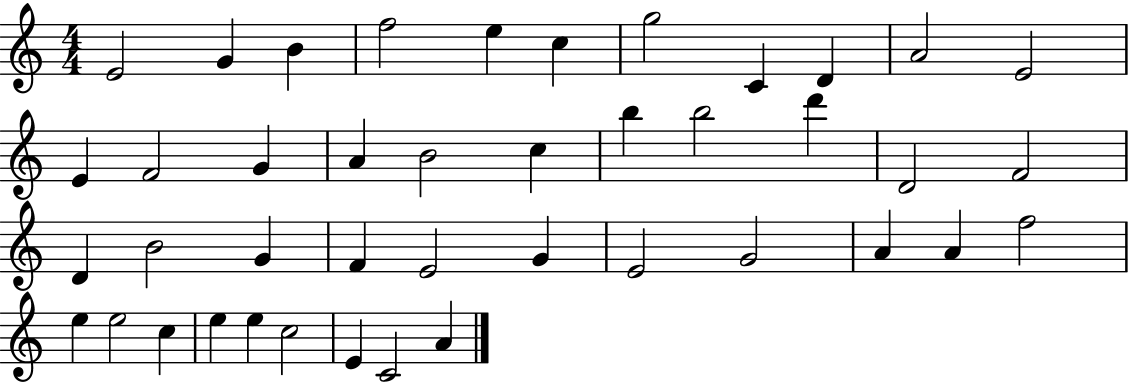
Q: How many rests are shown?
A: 0